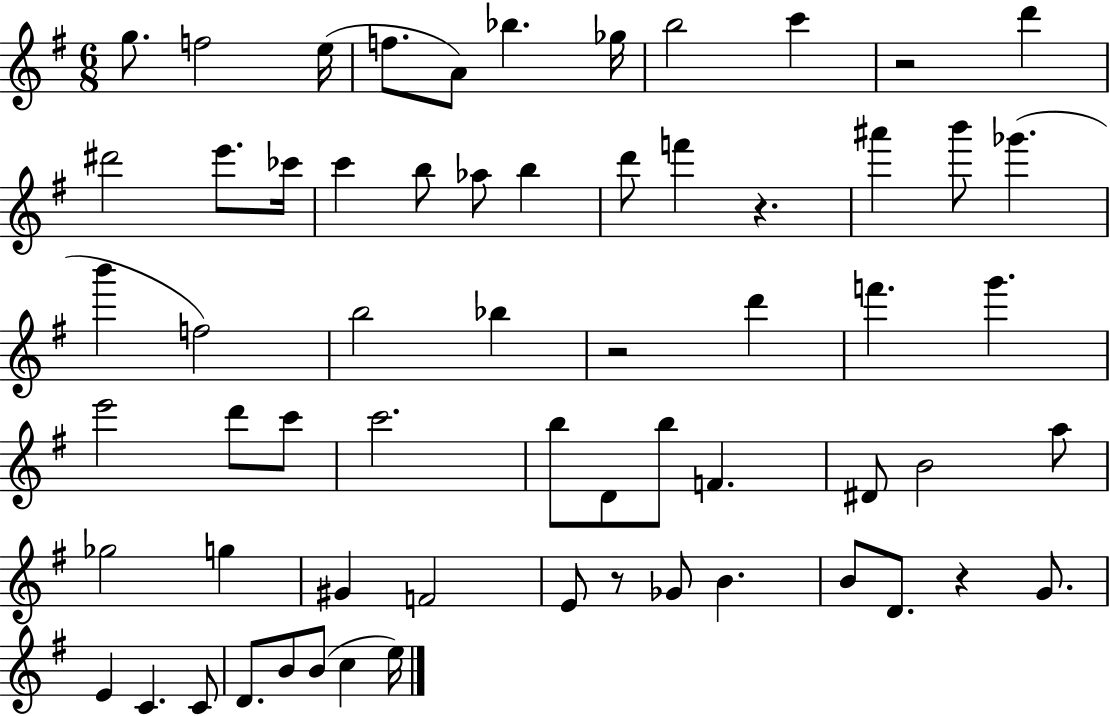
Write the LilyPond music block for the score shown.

{
  \clef treble
  \numericTimeSignature
  \time 6/8
  \key g \major
  g''8. f''2 e''16( | f''8. a'8) bes''4. ges''16 | b''2 c'''4 | r2 d'''4 | \break dis'''2 e'''8. ces'''16 | c'''4 b''8 aes''8 b''4 | d'''8 f'''4 r4. | ais'''4 b'''8 ges'''4.( | \break b'''4 f''2) | b''2 bes''4 | r2 d'''4 | f'''4. g'''4. | \break e'''2 d'''8 c'''8 | c'''2. | b''8 d'8 b''8 f'4. | dis'8 b'2 a''8 | \break ges''2 g''4 | gis'4 f'2 | e'8 r8 ges'8 b'4. | b'8 d'8. r4 g'8. | \break e'4 c'4. c'8 | d'8. b'8 b'8( c''4 e''16) | \bar "|."
}